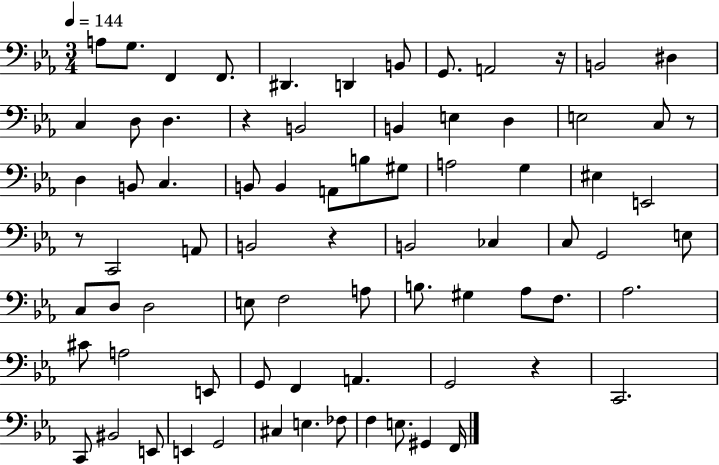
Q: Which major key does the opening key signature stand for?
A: Eb major